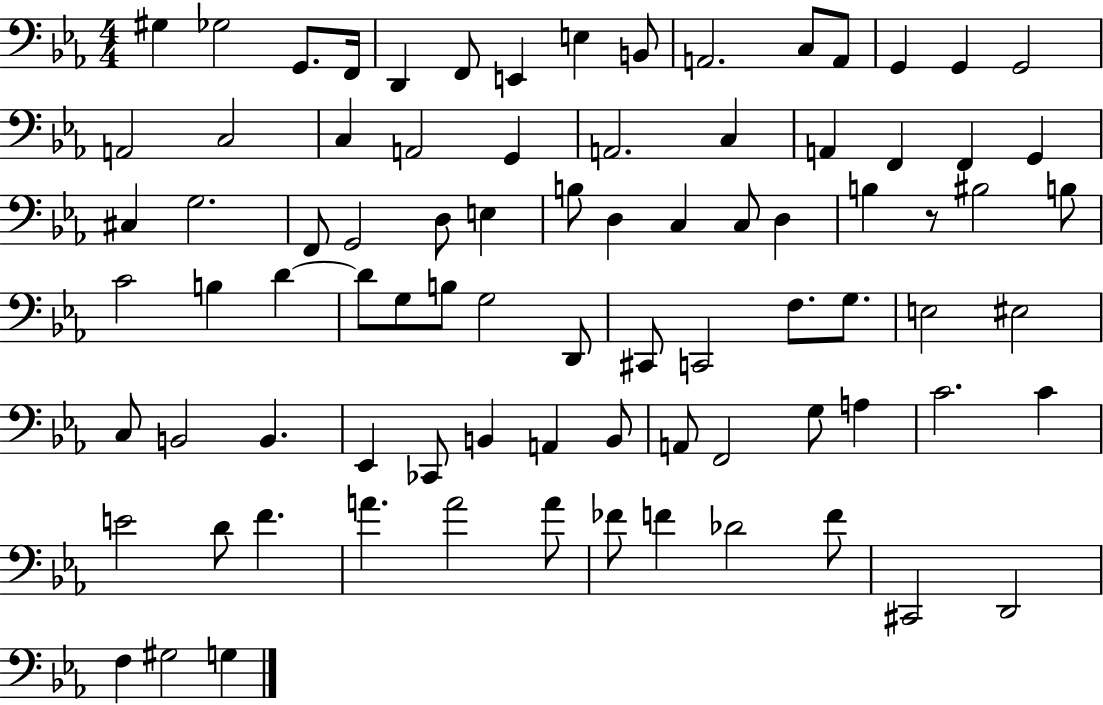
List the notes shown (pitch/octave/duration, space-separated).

G#3/q Gb3/h G2/e. F2/s D2/q F2/e E2/q E3/q B2/e A2/h. C3/e A2/e G2/q G2/q G2/h A2/h C3/h C3/q A2/h G2/q A2/h. C3/q A2/q F2/q F2/q G2/q C#3/q G3/h. F2/e G2/h D3/e E3/q B3/e D3/q C3/q C3/e D3/q B3/q R/e B#3/h B3/e C4/h B3/q D4/q D4/e G3/e B3/e G3/h D2/e C#2/e C2/h F3/e. G3/e. E3/h E#3/h C3/e B2/h B2/q. Eb2/q Cb2/e B2/q A2/q B2/e A2/e F2/h G3/e A3/q C4/h. C4/q E4/h D4/e F4/q. A4/q. A4/h A4/e Fb4/e F4/q Db4/h F4/e C#2/h D2/h F3/q G#3/h G3/q